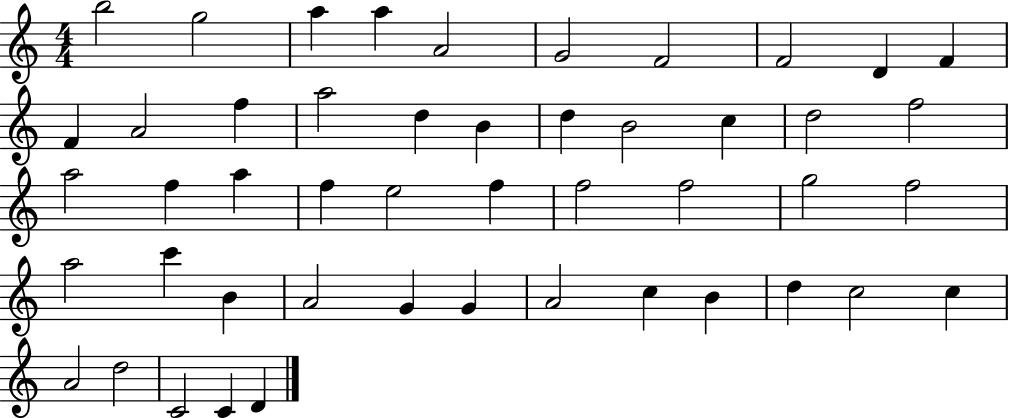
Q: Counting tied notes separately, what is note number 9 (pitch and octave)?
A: D4